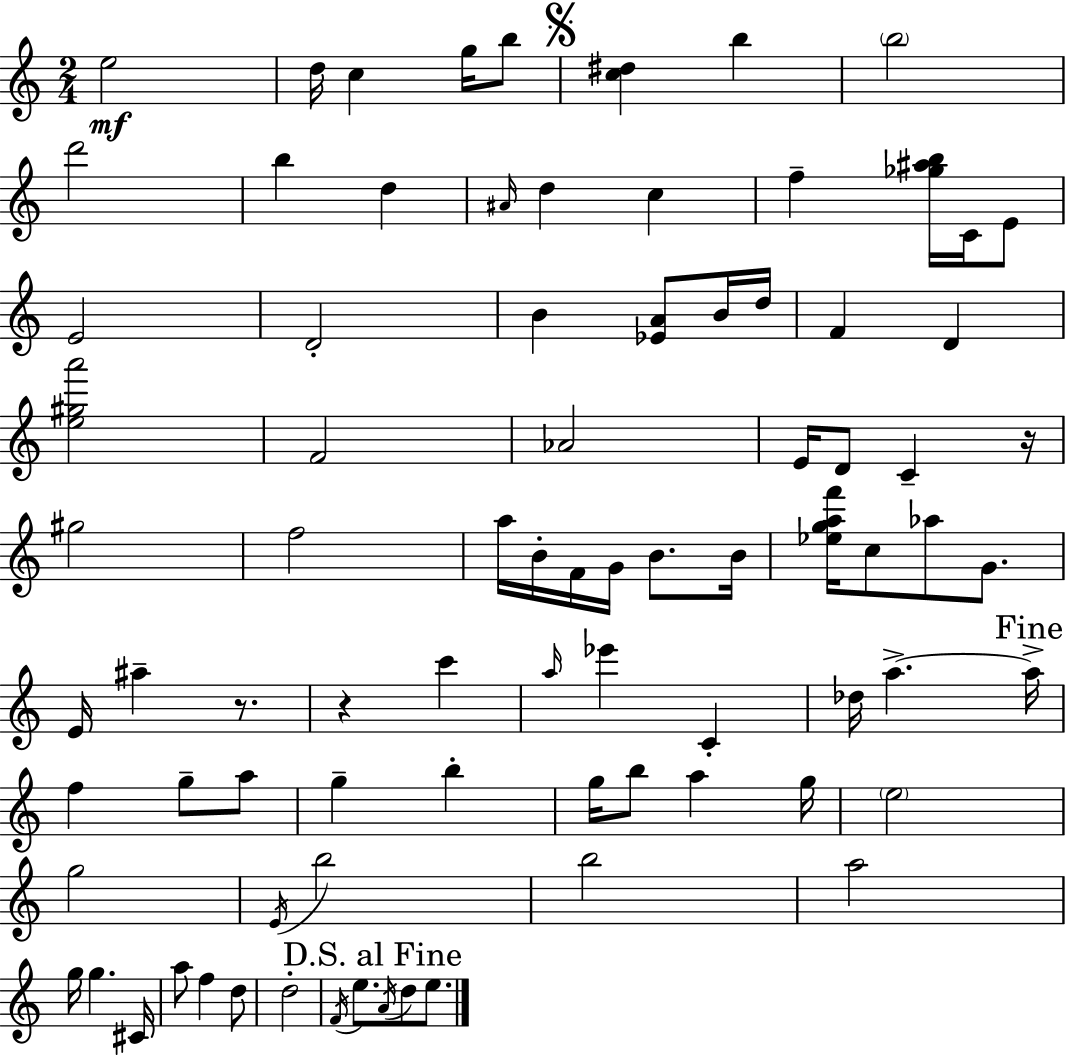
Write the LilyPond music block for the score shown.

{
  \clef treble
  \numericTimeSignature
  \time 2/4
  \key c \major
  e''2\mf | d''16 c''4 g''16 b''8 | \mark \markup { \musicglyph "scripts.segno" } <c'' dis''>4 b''4 | \parenthesize b''2 | \break d'''2 | b''4 d''4 | \grace { ais'16 } d''4 c''4 | f''4-- <ges'' ais'' b''>16 c'16 e'8 | \break e'2 | d'2-. | b'4 <ees' a'>8 b'16 d''16 | f'4 d'4 | \break <e'' gis'' a'''>2 | f'2 | aes'2 | e'16 d'8 c'4-- r16 | \break gis''2 | f''2 | a''16 b'16-. f'16 g'16 b'8. b'16 | <ees'' g'' a'' f'''>16 c''8 aes''8 g'8. | \break e'16 ais''4-- r8. | r4 c'''4 | \grace { a''16 } ees'''4 c'4-. | des''16 a''4.->~ a''16-> | \break \once \override Score.RehearsalMark.break-visibility = #begin-of-line-invisible \once \override Score.RehearsalMark.self-alignment-X = #RIGHT \mark "Fine" f''4 g''8-- a''8 | g''4-- b''4-. | g''16 b''8 a''4 g''16 | \parenthesize e''2 | \break g''2 | \acciaccatura { e'16 } b''2 | b''2 | a''2 | \break g''16 g''4. cis'16 | a''8 f''4 d''8 | d''2-. | \acciaccatura { f'16 } e''8. \acciaccatura { a'16 } d''8 e''8. | \break \once \override Score.RehearsalMark.break-visibility = #begin-of-line-invisible \once \override Score.RehearsalMark.self-alignment-X = #RIGHT \mark "D.S. al Fine" \bar "|."
}